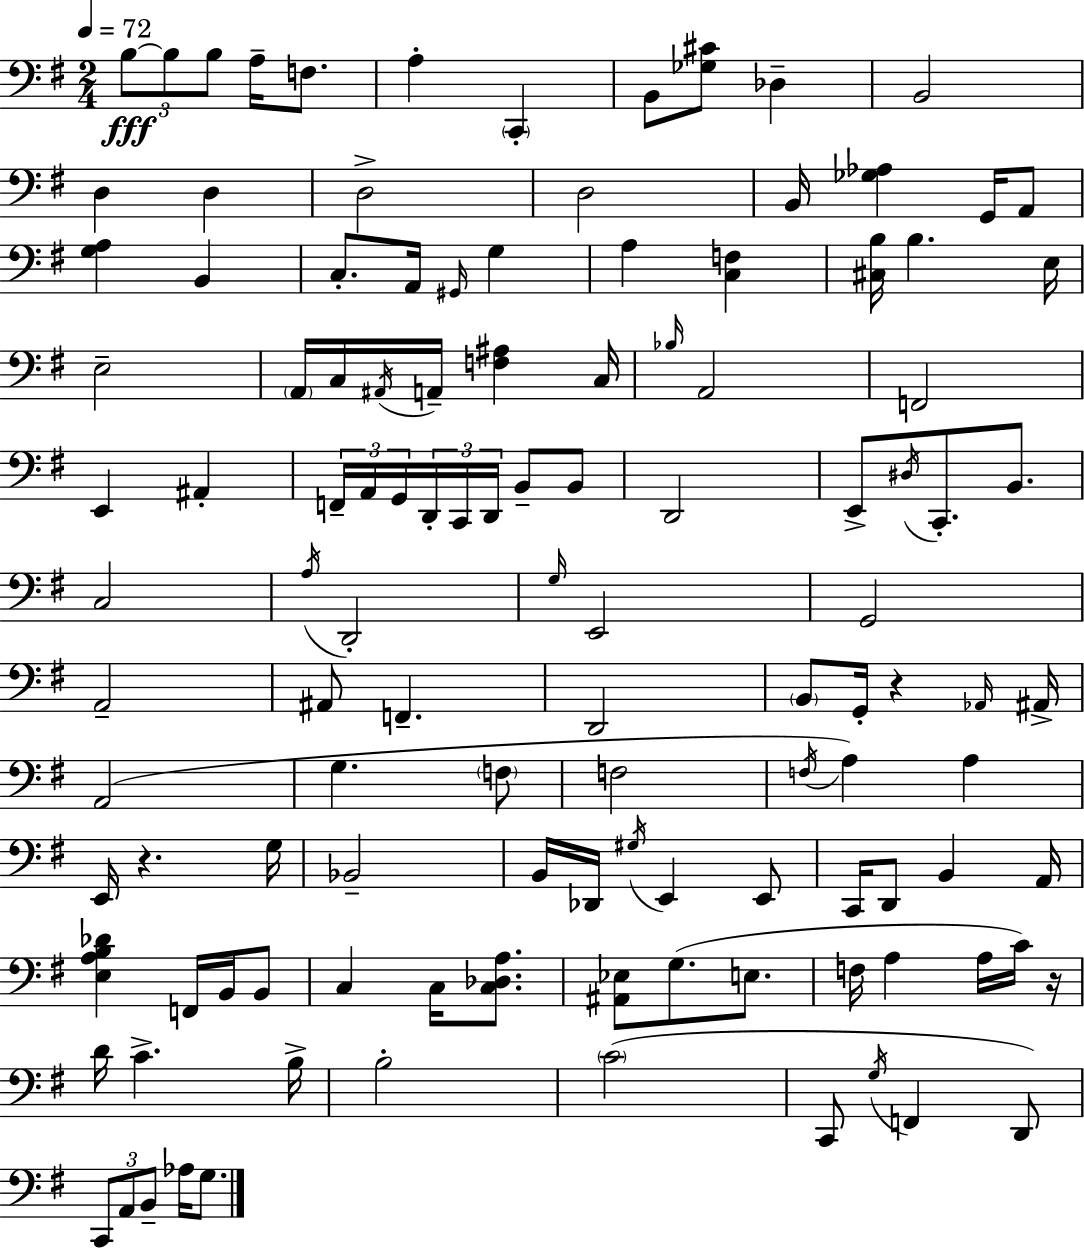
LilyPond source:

{
  \clef bass
  \numericTimeSignature
  \time 2/4
  \key g \major
  \tempo 4 = 72
  \tuplet 3/2 { b8~\fff b8 b8 } a16-- f8. | a4-. \parenthesize c,4-. | b,8 <ges cis'>8 des4-- | b,2 | \break d4 d4 | d2-> | d2 | b,16 <ges aes>4 g,16 a,8 | \break <g a>4 b,4 | c8.-. a,16 \grace { gis,16 } g4 | a4 <c f>4 | <cis b>16 b4. e16 | \break e2-- | \parenthesize a,16 c16 \acciaccatura { ais,16 } a,16-- <f ais>4 c16 | \grace { bes16 } a,2 | f,2 | \break e,4 ais,4-. | \tuplet 3/2 { f,16-- a,16 g,16 } \tuplet 3/2 { d,16-. c,16 d,16 } b,8-- b,8 | d,2 | e,8-> \acciaccatura { dis16 } c,8.-. b,8. | \break c2 | \acciaccatura { a16 } d,2-. | \grace { g16 } e,2 | g,2 | \break a,2-- | ais,8 f,4.-- | d,2 | \parenthesize b,8 g,16-. r4 \grace { aes,16 } ais,16-> | \break a,2( | g4. \parenthesize f8 | f2 | \acciaccatura { f16 } a4) a4 | \break e,16 r4. g16 | bes,2-- | b,16 des,16 \acciaccatura { gis16 } e,4 e,8 | c,16 d,8 b,4 a,16 | \break <e a b des'>4 f,16 b,16 b,8 | c4 c16 <c des a>8. | <ais, ees>8 g8.( e8. | f16 a4 a16 c'16) r16 | \break d'16 c'4.-> b16-> | b2-. | \parenthesize c'2( | c,8 \acciaccatura { g16 } f,4 d,8) | \break \tuplet 3/2 { c,8 a,8 b,8-- } aes16 g8. | \bar "|."
}